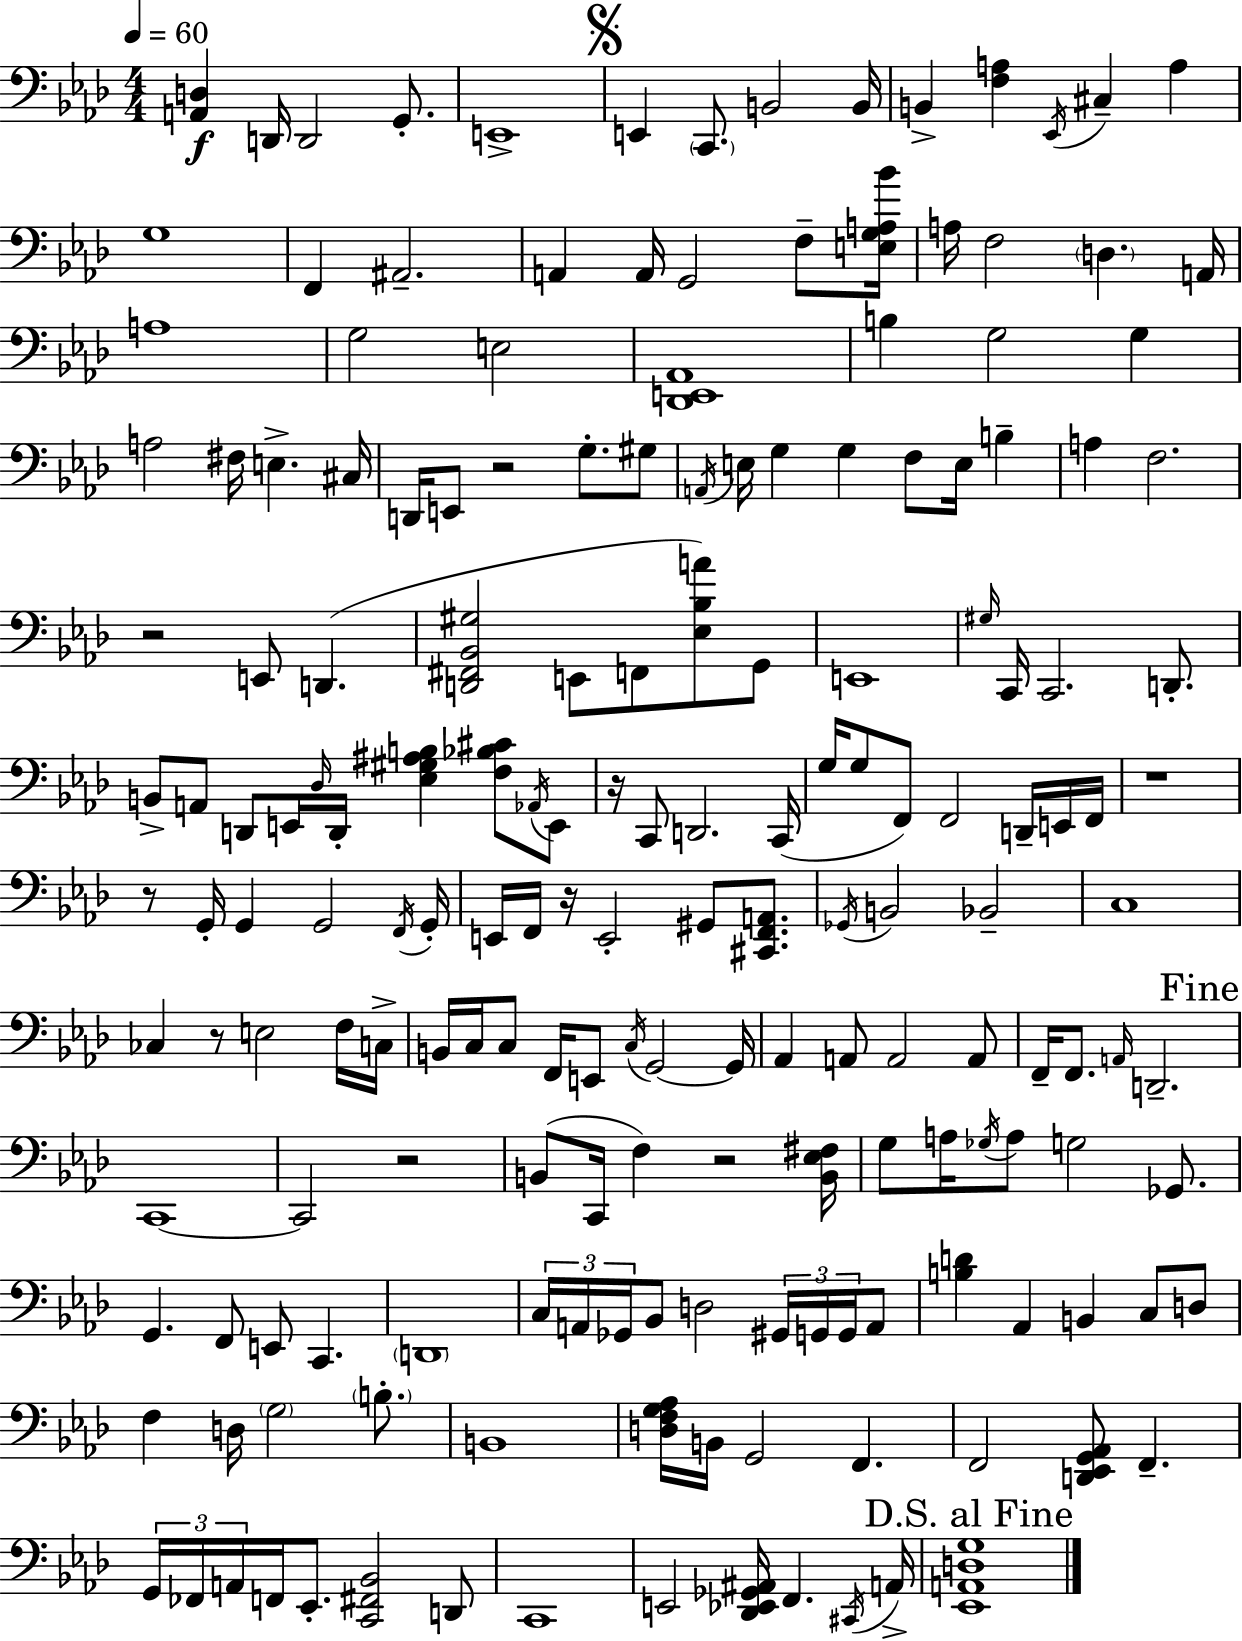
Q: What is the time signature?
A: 4/4